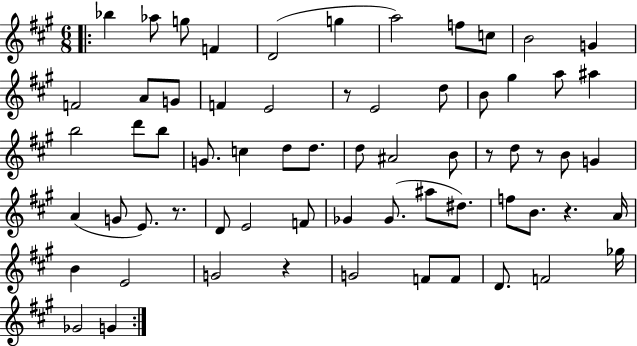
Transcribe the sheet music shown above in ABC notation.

X:1
T:
M:6/8
L:1/8
K:A
|: _b2 _a =g =F2 | (D4 =g2 | a4) =f =c | B4 =G2 |
=F4 A =G | =F2 E4 | z E4 d | B g2 a ^a2 |
b4 d' b | =G3/2 =c2 d d3/2 | d ^A4 B | z d z B =G2 |
(A2 =G E3/2) z3/2 | D E4 =F | _G2 (_G3/2 ^a ^d3/2) | =f B3/2 z3 A/2 |
B2 E4 | =G4 z2 | =G4 =F =F | D3/2 =F4 _g/2 |
_G4 =G2 :|